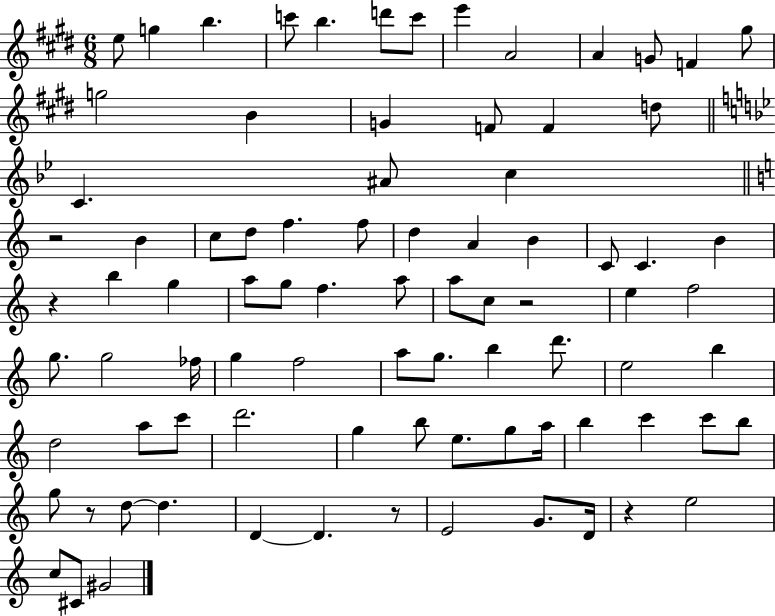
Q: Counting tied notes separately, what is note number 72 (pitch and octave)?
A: D4